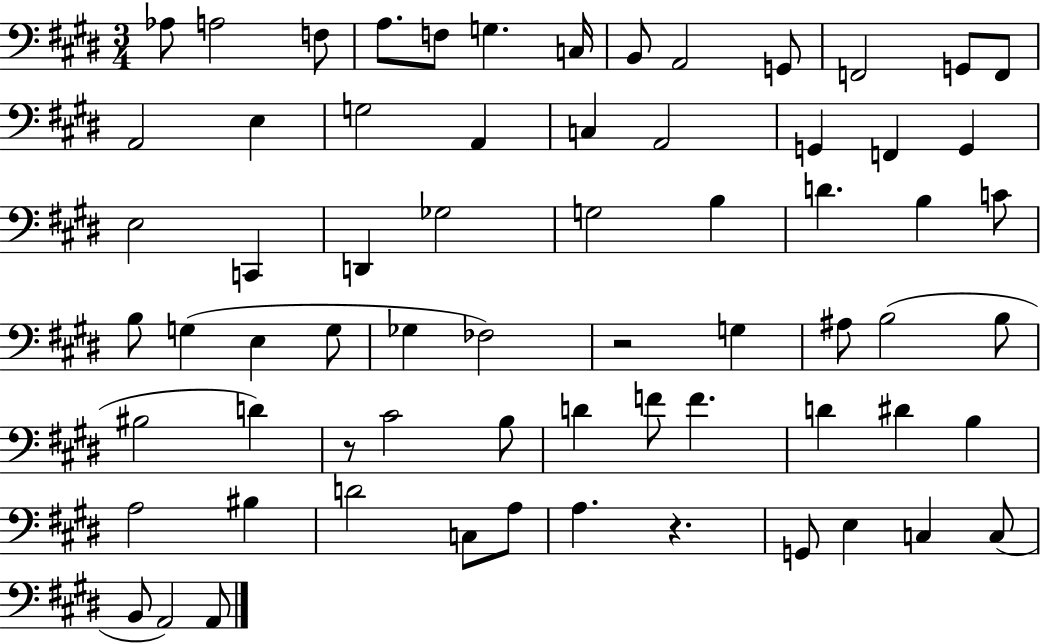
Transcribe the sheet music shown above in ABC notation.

X:1
T:
M:3/4
L:1/8
K:E clef=bass
_A, =A,4 =F, | A,3/2 =F, =G,3 =C,/2 | B,, A,,4 =G,, | =F,,4 =G,, =F,, |
A,,4 E,2 | =G,4 A,,2 | =C,2 A,,4 | =G,,2 =F,,2 =G,,2 |
E,4 =C,,2 | =D,,2 _G,4 | =G,4 B,2 | =D3 B,2 =C |
B, (=G,2 E,2 =G, | _G,2 _F,4) | z4 =G,2 | ^A, (B,4 B, |
^B,4 =D2) | z C4 B, | =D2 =F =F3 | =D2 ^D2 B,2 |
A,4 ^B,2 | =D4 =C, A, | A,3 z3 | =G,, E,2 =C,2 (=C, |
B,, A,,4) A,, |]